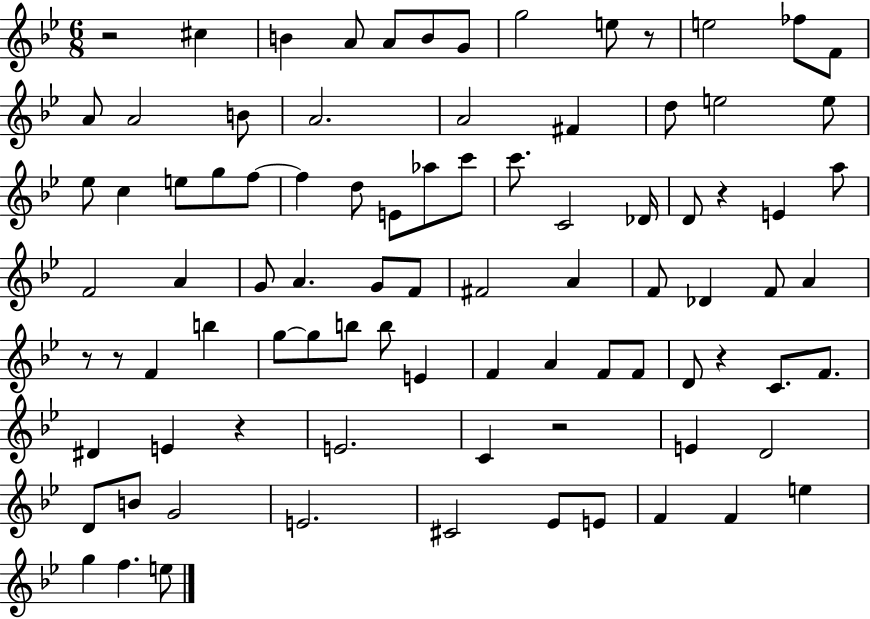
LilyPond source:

{
  \clef treble
  \numericTimeSignature
  \time 6/8
  \key bes \major
  r2 cis''4 | b'4 a'8 a'8 b'8 g'8 | g''2 e''8 r8 | e''2 fes''8 f'8 | \break a'8 a'2 b'8 | a'2. | a'2 fis'4 | d''8 e''2 e''8 | \break ees''8 c''4 e''8 g''8 f''8~ | f''4 d''8 e'8 aes''8 c'''8 | c'''8. c'2 des'16 | d'8 r4 e'4 a''8 | \break f'2 a'4 | g'8 a'4. g'8 f'8 | fis'2 a'4 | f'8 des'4 f'8 a'4 | \break r8 r8 f'4 b''4 | g''8~ g''8 b''8 b''8 e'4 | f'4 a'4 f'8 f'8 | d'8 r4 c'8. f'8. | \break dis'4 e'4 r4 | e'2. | c'4 r2 | e'4 d'2 | \break d'8 b'8 g'2 | e'2. | cis'2 ees'8 e'8 | f'4 f'4 e''4 | \break g''4 f''4. e''8 | \bar "|."
}